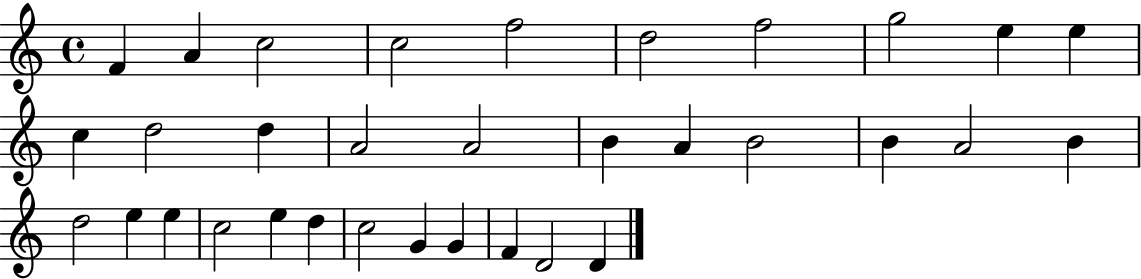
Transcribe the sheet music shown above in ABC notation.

X:1
T:
M:C
L:1/8
K:C
F2 A2 c4 | c4 f4 | d4 f4 | g4 e2 e2 |
c2 d4 d2 | A4 A4 | B2 A2 B4 | B2 A4 B2 |
d4 e2 e2 | c4 e2 d2 | c4 G2 G2 | F2 D4 D2 |]